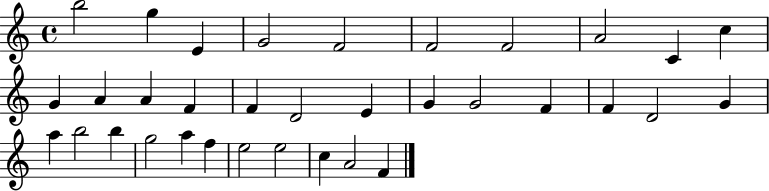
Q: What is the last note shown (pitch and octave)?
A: F4